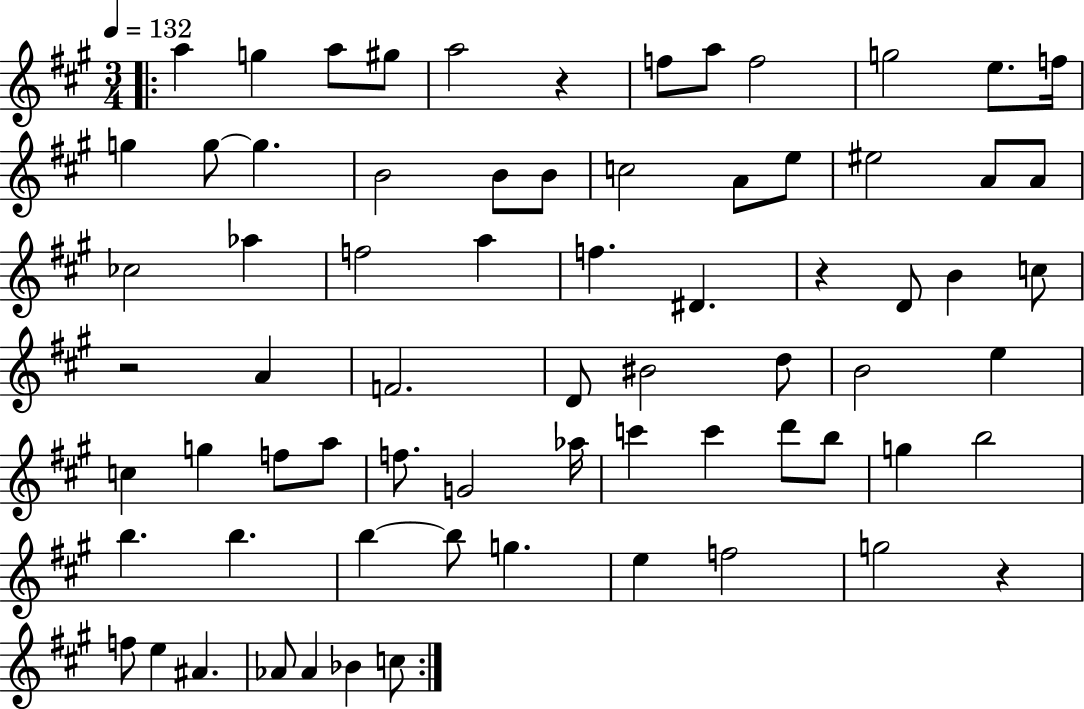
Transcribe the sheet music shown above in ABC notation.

X:1
T:
M:3/4
L:1/8
Q:1/4=132
K:A
|: a2 =g2 a ^g | a4 z2 | =f a =f4 | =g4 e3/2 =f/2 |
=g2 =g- =g3 | B4 B B | =c4 A e | ^e4 A A |
_c4 _a2 | =f4 a2 | =f3 ^D3 | z2 D B2 =c |
z4 A2 | =F6 | D ^B4 d | B4 e2 |
=c2 =g2 =f a | =f3/2 =G4 _a/2 | =c'2 =c'2 d' b | =g2 b4 |
b3 b3 | b2- b =g3 | e2 =f4 | =g4 z2 |
=f e2 ^A3 | _A _A2 _B2 =c :|